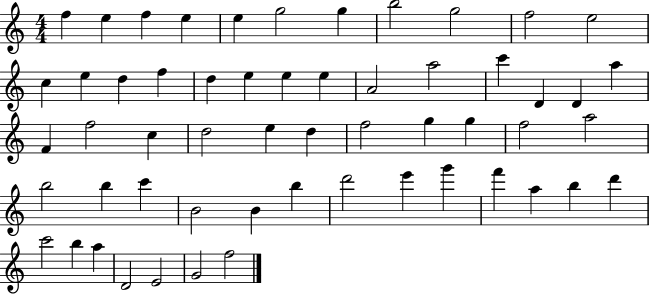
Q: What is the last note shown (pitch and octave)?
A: F5